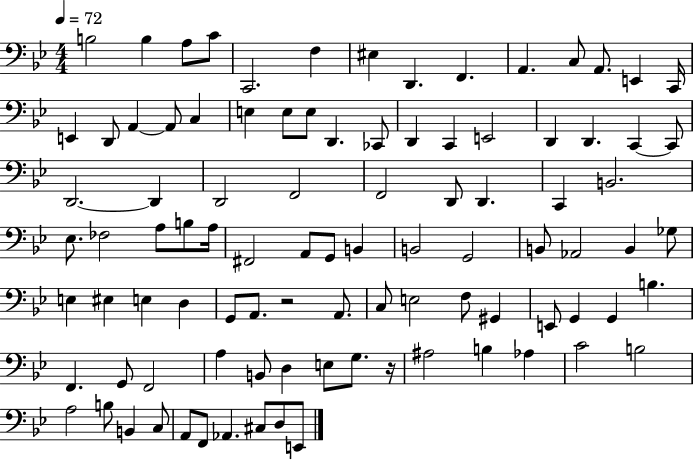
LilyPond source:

{
  \clef bass
  \numericTimeSignature
  \time 4/4
  \key bes \major
  \tempo 4 = 72
  b2 b4 a8 c'8 | c,2. f4 | eis4 d,4. f,4. | a,4. c8 a,8. e,4 c,16 | \break e,4 d,8 a,4~ a,8 c4 | e4 e8 e8 d,4. ces,8 | d,4 c,4 e,2 | d,4 d,4. c,4~ c,8 | \break d,2.~ d,4 | d,2 f,2 | f,2 d,8 d,4. | c,4 b,2. | \break ees8. fes2 a8 b8 a16 | fis,2 a,8 g,8 b,4 | b,2 g,2 | b,8 aes,2 b,4 ges8 | \break e4 eis4 e4 d4 | g,8 a,8. r2 a,8. | c8 e2 f8 gis,4 | e,8 g,4 g,4 b4. | \break f,4. g,8 f,2 | a4 b,8 d4 e8 g8. r16 | ais2 b4 aes4 | c'2 b2 | \break a2 b8 b,4 c8 | a,8 f,8 aes,4. cis8 d8 e,8 | \bar "|."
}